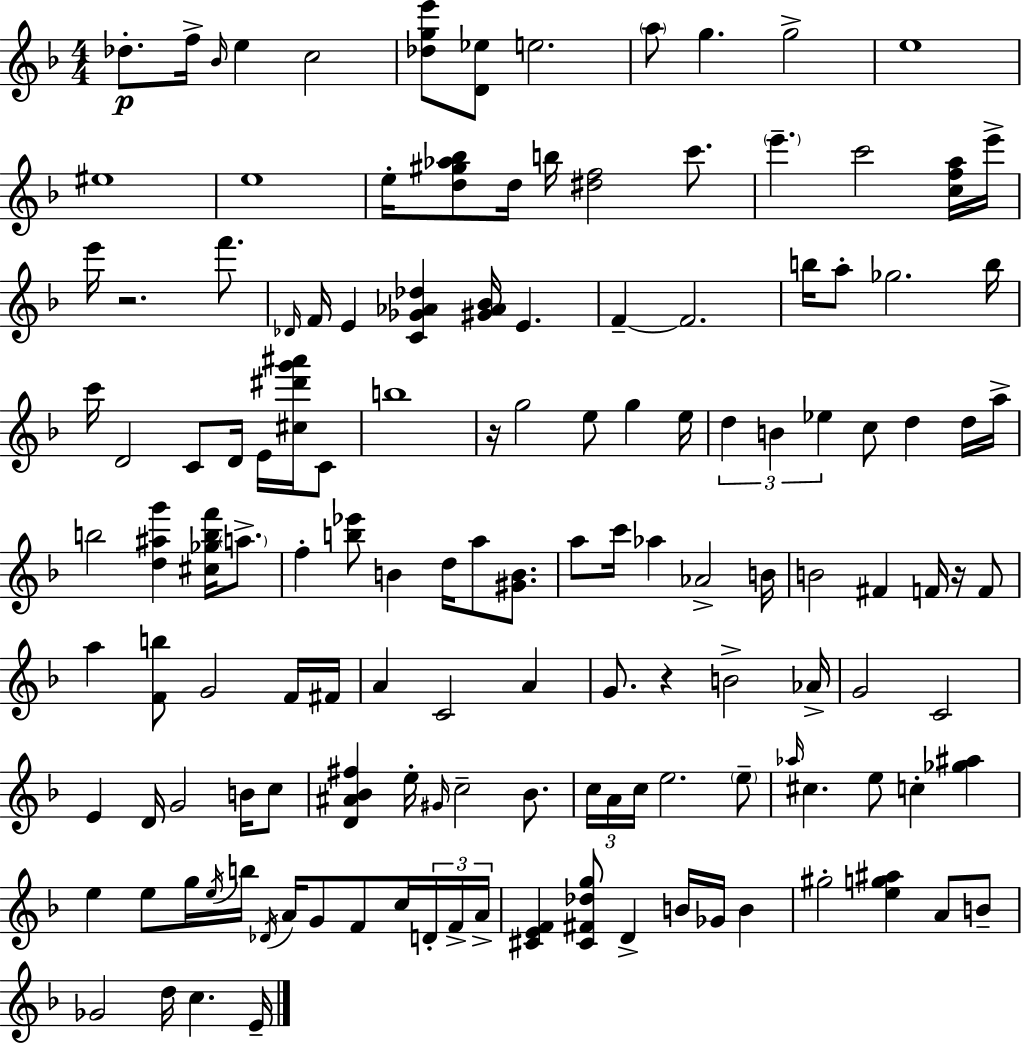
X:1
T:
M:4/4
L:1/8
K:F
!p!._d3/2 !accent!f/2 {B/2} e2 c4 | [_dge'] [=D_e] =e6 | a g3 !accent!g4 | e8 |
^e8 | e8 | .e/2 [d^g_ab] d/2 =b/2 [^df]4 c'3/2 | !tenuto!e'3 c'4 [cfa]/2 !accent!e'/2 |
e'/2 z6 f'3/2 | {_D/2} F/2 E2 [C_G_A_d]2 [^G_AB]/2 E3 | !tenuto!F2- F6 | =b/2 .a _g6 =b/2 |
c'/2 D4 C D/2 E/2 [^c^d'g'^a']/2 =C | =b8 | z/2 g4 e g2 e/2 | (3d2 =B2 _e2 c d2 d/2 !accent!a/2 |
=b4 [d^ag']2 [^c_g=bf']/2 !accent!=a3/2 | .f2 [=b_e'] =B2 d/2 a [^G=B]3/2 | a c'/2 _a2 !accent!_A4 =B/2 | =B4 ^F2 =F/2 z/2 =F |
a2 [F=b] G4 F/2 ^F/2 | A2 C4 A2 | G3/2 z2 !accent!=B4 !accent!_A/2 | G4 C4 |
E2 D/2 G4 =B/2 c | [D^AB^f]2 .e/2 {^G/2} !tenuto!c4 B3/2 | (3c/2 A/2 c/2 e6 !tenuto!e | {_a/2} ^c3 e .=c2 [_g^a]2 |
e2 e g/2 {/e/2} =b/2 {/_D/2} A/2 G F c/2 (3.=D/2 !accent!F/2 !accent!A/2 | [^CEF]2 [^C^F_dg] !accent!=D2 =B/2 _G/2 =B2 | .^g4 [e=g^a]2 =A !tenuto!=B | _G4 d/2 c3 !tenuto!E/2 |]